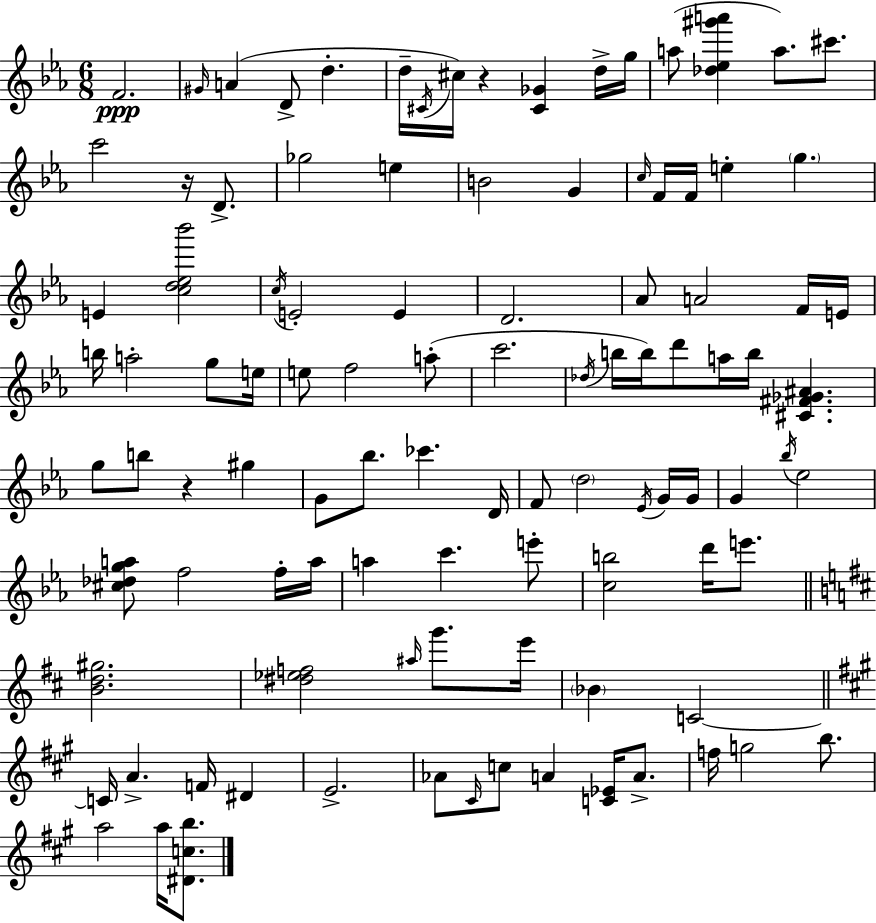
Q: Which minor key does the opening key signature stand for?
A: C minor